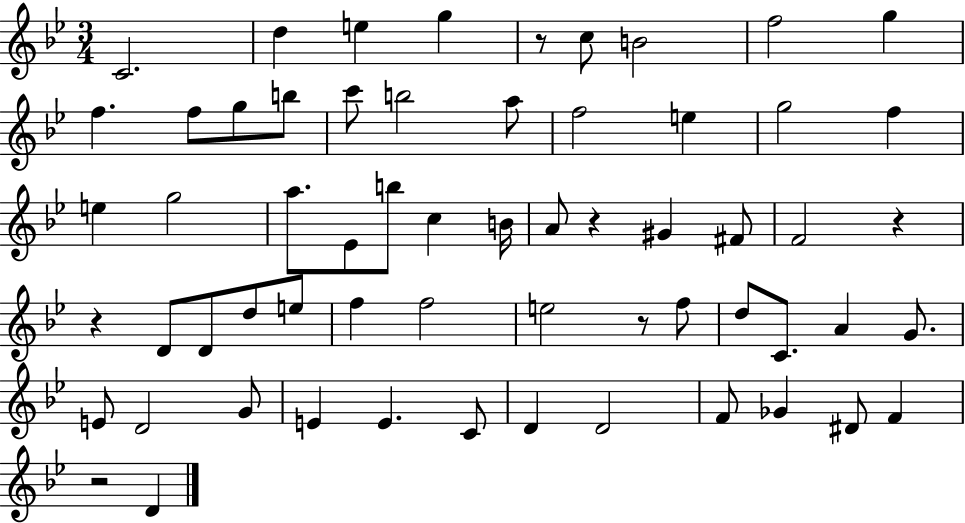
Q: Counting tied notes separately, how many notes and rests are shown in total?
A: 61